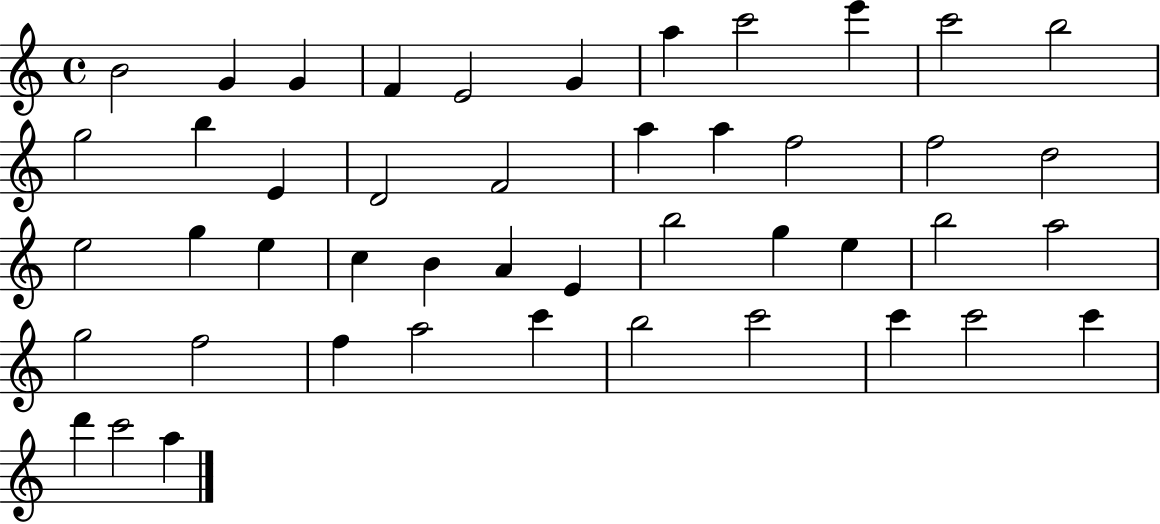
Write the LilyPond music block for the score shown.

{
  \clef treble
  \time 4/4
  \defaultTimeSignature
  \key c \major
  b'2 g'4 g'4 | f'4 e'2 g'4 | a''4 c'''2 e'''4 | c'''2 b''2 | \break g''2 b''4 e'4 | d'2 f'2 | a''4 a''4 f''2 | f''2 d''2 | \break e''2 g''4 e''4 | c''4 b'4 a'4 e'4 | b''2 g''4 e''4 | b''2 a''2 | \break g''2 f''2 | f''4 a''2 c'''4 | b''2 c'''2 | c'''4 c'''2 c'''4 | \break d'''4 c'''2 a''4 | \bar "|."
}